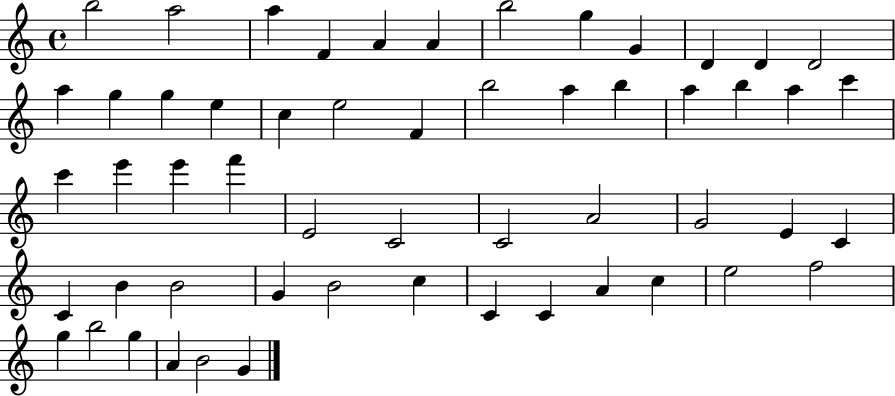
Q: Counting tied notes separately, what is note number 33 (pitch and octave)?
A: C4